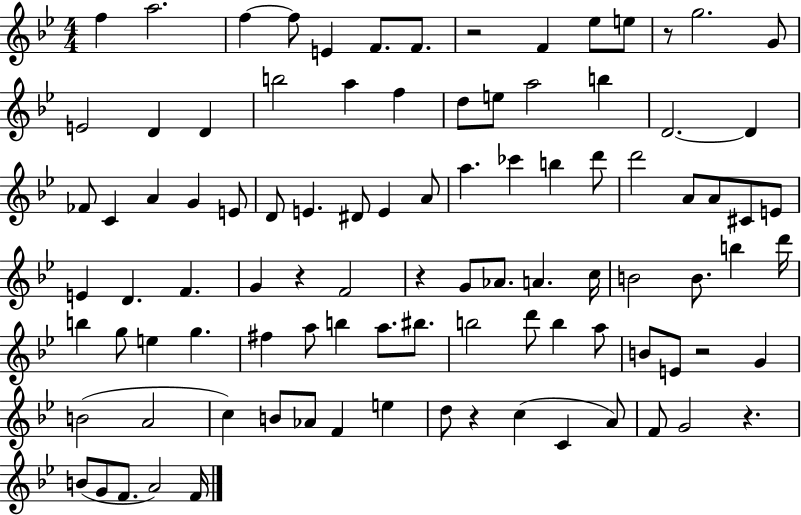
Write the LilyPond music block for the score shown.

{
  \clef treble
  \numericTimeSignature
  \time 4/4
  \key bes \major
  f''4 a''2. | f''4~ f''8 e'4 f'8. f'8. | r2 f'4 ees''8 e''8 | r8 g''2. g'8 | \break e'2 d'4 d'4 | b''2 a''4 f''4 | d''8 e''8 a''2 b''4 | d'2.~ d'4 | \break fes'8 c'4 a'4 g'4 e'8 | d'8 e'4. dis'8 e'4 a'8 | a''4. ces'''4 b''4 d'''8 | d'''2 a'8 a'8 cis'8 e'8 | \break e'4 d'4. f'4. | g'4 r4 f'2 | r4 g'8 aes'8. a'4. c''16 | b'2 b'8. b''4 d'''16 | \break b''4 g''8 e''4 g''4. | fis''4 a''8 b''4 a''8. bis''8. | b''2 d'''8 b''4 a''8 | b'8 e'8 r2 g'4 | \break b'2( a'2 | c''4) b'8 aes'8 f'4 e''4 | d''8 r4 c''4( c'4 a'8) | f'8 g'2 r4. | \break b'8( g'8 f'8. a'2) f'16 | \bar "|."
}